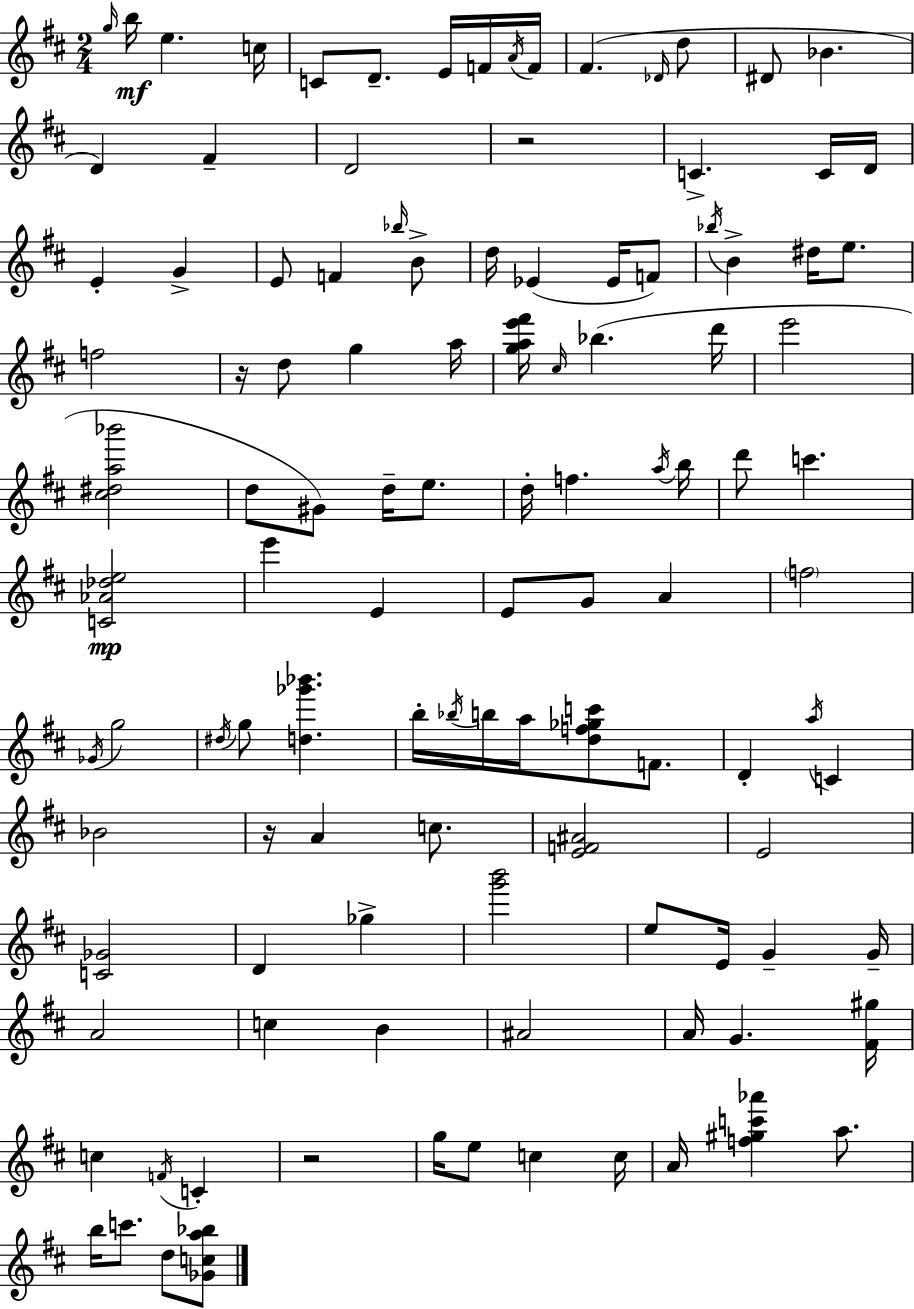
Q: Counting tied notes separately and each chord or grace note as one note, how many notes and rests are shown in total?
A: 114